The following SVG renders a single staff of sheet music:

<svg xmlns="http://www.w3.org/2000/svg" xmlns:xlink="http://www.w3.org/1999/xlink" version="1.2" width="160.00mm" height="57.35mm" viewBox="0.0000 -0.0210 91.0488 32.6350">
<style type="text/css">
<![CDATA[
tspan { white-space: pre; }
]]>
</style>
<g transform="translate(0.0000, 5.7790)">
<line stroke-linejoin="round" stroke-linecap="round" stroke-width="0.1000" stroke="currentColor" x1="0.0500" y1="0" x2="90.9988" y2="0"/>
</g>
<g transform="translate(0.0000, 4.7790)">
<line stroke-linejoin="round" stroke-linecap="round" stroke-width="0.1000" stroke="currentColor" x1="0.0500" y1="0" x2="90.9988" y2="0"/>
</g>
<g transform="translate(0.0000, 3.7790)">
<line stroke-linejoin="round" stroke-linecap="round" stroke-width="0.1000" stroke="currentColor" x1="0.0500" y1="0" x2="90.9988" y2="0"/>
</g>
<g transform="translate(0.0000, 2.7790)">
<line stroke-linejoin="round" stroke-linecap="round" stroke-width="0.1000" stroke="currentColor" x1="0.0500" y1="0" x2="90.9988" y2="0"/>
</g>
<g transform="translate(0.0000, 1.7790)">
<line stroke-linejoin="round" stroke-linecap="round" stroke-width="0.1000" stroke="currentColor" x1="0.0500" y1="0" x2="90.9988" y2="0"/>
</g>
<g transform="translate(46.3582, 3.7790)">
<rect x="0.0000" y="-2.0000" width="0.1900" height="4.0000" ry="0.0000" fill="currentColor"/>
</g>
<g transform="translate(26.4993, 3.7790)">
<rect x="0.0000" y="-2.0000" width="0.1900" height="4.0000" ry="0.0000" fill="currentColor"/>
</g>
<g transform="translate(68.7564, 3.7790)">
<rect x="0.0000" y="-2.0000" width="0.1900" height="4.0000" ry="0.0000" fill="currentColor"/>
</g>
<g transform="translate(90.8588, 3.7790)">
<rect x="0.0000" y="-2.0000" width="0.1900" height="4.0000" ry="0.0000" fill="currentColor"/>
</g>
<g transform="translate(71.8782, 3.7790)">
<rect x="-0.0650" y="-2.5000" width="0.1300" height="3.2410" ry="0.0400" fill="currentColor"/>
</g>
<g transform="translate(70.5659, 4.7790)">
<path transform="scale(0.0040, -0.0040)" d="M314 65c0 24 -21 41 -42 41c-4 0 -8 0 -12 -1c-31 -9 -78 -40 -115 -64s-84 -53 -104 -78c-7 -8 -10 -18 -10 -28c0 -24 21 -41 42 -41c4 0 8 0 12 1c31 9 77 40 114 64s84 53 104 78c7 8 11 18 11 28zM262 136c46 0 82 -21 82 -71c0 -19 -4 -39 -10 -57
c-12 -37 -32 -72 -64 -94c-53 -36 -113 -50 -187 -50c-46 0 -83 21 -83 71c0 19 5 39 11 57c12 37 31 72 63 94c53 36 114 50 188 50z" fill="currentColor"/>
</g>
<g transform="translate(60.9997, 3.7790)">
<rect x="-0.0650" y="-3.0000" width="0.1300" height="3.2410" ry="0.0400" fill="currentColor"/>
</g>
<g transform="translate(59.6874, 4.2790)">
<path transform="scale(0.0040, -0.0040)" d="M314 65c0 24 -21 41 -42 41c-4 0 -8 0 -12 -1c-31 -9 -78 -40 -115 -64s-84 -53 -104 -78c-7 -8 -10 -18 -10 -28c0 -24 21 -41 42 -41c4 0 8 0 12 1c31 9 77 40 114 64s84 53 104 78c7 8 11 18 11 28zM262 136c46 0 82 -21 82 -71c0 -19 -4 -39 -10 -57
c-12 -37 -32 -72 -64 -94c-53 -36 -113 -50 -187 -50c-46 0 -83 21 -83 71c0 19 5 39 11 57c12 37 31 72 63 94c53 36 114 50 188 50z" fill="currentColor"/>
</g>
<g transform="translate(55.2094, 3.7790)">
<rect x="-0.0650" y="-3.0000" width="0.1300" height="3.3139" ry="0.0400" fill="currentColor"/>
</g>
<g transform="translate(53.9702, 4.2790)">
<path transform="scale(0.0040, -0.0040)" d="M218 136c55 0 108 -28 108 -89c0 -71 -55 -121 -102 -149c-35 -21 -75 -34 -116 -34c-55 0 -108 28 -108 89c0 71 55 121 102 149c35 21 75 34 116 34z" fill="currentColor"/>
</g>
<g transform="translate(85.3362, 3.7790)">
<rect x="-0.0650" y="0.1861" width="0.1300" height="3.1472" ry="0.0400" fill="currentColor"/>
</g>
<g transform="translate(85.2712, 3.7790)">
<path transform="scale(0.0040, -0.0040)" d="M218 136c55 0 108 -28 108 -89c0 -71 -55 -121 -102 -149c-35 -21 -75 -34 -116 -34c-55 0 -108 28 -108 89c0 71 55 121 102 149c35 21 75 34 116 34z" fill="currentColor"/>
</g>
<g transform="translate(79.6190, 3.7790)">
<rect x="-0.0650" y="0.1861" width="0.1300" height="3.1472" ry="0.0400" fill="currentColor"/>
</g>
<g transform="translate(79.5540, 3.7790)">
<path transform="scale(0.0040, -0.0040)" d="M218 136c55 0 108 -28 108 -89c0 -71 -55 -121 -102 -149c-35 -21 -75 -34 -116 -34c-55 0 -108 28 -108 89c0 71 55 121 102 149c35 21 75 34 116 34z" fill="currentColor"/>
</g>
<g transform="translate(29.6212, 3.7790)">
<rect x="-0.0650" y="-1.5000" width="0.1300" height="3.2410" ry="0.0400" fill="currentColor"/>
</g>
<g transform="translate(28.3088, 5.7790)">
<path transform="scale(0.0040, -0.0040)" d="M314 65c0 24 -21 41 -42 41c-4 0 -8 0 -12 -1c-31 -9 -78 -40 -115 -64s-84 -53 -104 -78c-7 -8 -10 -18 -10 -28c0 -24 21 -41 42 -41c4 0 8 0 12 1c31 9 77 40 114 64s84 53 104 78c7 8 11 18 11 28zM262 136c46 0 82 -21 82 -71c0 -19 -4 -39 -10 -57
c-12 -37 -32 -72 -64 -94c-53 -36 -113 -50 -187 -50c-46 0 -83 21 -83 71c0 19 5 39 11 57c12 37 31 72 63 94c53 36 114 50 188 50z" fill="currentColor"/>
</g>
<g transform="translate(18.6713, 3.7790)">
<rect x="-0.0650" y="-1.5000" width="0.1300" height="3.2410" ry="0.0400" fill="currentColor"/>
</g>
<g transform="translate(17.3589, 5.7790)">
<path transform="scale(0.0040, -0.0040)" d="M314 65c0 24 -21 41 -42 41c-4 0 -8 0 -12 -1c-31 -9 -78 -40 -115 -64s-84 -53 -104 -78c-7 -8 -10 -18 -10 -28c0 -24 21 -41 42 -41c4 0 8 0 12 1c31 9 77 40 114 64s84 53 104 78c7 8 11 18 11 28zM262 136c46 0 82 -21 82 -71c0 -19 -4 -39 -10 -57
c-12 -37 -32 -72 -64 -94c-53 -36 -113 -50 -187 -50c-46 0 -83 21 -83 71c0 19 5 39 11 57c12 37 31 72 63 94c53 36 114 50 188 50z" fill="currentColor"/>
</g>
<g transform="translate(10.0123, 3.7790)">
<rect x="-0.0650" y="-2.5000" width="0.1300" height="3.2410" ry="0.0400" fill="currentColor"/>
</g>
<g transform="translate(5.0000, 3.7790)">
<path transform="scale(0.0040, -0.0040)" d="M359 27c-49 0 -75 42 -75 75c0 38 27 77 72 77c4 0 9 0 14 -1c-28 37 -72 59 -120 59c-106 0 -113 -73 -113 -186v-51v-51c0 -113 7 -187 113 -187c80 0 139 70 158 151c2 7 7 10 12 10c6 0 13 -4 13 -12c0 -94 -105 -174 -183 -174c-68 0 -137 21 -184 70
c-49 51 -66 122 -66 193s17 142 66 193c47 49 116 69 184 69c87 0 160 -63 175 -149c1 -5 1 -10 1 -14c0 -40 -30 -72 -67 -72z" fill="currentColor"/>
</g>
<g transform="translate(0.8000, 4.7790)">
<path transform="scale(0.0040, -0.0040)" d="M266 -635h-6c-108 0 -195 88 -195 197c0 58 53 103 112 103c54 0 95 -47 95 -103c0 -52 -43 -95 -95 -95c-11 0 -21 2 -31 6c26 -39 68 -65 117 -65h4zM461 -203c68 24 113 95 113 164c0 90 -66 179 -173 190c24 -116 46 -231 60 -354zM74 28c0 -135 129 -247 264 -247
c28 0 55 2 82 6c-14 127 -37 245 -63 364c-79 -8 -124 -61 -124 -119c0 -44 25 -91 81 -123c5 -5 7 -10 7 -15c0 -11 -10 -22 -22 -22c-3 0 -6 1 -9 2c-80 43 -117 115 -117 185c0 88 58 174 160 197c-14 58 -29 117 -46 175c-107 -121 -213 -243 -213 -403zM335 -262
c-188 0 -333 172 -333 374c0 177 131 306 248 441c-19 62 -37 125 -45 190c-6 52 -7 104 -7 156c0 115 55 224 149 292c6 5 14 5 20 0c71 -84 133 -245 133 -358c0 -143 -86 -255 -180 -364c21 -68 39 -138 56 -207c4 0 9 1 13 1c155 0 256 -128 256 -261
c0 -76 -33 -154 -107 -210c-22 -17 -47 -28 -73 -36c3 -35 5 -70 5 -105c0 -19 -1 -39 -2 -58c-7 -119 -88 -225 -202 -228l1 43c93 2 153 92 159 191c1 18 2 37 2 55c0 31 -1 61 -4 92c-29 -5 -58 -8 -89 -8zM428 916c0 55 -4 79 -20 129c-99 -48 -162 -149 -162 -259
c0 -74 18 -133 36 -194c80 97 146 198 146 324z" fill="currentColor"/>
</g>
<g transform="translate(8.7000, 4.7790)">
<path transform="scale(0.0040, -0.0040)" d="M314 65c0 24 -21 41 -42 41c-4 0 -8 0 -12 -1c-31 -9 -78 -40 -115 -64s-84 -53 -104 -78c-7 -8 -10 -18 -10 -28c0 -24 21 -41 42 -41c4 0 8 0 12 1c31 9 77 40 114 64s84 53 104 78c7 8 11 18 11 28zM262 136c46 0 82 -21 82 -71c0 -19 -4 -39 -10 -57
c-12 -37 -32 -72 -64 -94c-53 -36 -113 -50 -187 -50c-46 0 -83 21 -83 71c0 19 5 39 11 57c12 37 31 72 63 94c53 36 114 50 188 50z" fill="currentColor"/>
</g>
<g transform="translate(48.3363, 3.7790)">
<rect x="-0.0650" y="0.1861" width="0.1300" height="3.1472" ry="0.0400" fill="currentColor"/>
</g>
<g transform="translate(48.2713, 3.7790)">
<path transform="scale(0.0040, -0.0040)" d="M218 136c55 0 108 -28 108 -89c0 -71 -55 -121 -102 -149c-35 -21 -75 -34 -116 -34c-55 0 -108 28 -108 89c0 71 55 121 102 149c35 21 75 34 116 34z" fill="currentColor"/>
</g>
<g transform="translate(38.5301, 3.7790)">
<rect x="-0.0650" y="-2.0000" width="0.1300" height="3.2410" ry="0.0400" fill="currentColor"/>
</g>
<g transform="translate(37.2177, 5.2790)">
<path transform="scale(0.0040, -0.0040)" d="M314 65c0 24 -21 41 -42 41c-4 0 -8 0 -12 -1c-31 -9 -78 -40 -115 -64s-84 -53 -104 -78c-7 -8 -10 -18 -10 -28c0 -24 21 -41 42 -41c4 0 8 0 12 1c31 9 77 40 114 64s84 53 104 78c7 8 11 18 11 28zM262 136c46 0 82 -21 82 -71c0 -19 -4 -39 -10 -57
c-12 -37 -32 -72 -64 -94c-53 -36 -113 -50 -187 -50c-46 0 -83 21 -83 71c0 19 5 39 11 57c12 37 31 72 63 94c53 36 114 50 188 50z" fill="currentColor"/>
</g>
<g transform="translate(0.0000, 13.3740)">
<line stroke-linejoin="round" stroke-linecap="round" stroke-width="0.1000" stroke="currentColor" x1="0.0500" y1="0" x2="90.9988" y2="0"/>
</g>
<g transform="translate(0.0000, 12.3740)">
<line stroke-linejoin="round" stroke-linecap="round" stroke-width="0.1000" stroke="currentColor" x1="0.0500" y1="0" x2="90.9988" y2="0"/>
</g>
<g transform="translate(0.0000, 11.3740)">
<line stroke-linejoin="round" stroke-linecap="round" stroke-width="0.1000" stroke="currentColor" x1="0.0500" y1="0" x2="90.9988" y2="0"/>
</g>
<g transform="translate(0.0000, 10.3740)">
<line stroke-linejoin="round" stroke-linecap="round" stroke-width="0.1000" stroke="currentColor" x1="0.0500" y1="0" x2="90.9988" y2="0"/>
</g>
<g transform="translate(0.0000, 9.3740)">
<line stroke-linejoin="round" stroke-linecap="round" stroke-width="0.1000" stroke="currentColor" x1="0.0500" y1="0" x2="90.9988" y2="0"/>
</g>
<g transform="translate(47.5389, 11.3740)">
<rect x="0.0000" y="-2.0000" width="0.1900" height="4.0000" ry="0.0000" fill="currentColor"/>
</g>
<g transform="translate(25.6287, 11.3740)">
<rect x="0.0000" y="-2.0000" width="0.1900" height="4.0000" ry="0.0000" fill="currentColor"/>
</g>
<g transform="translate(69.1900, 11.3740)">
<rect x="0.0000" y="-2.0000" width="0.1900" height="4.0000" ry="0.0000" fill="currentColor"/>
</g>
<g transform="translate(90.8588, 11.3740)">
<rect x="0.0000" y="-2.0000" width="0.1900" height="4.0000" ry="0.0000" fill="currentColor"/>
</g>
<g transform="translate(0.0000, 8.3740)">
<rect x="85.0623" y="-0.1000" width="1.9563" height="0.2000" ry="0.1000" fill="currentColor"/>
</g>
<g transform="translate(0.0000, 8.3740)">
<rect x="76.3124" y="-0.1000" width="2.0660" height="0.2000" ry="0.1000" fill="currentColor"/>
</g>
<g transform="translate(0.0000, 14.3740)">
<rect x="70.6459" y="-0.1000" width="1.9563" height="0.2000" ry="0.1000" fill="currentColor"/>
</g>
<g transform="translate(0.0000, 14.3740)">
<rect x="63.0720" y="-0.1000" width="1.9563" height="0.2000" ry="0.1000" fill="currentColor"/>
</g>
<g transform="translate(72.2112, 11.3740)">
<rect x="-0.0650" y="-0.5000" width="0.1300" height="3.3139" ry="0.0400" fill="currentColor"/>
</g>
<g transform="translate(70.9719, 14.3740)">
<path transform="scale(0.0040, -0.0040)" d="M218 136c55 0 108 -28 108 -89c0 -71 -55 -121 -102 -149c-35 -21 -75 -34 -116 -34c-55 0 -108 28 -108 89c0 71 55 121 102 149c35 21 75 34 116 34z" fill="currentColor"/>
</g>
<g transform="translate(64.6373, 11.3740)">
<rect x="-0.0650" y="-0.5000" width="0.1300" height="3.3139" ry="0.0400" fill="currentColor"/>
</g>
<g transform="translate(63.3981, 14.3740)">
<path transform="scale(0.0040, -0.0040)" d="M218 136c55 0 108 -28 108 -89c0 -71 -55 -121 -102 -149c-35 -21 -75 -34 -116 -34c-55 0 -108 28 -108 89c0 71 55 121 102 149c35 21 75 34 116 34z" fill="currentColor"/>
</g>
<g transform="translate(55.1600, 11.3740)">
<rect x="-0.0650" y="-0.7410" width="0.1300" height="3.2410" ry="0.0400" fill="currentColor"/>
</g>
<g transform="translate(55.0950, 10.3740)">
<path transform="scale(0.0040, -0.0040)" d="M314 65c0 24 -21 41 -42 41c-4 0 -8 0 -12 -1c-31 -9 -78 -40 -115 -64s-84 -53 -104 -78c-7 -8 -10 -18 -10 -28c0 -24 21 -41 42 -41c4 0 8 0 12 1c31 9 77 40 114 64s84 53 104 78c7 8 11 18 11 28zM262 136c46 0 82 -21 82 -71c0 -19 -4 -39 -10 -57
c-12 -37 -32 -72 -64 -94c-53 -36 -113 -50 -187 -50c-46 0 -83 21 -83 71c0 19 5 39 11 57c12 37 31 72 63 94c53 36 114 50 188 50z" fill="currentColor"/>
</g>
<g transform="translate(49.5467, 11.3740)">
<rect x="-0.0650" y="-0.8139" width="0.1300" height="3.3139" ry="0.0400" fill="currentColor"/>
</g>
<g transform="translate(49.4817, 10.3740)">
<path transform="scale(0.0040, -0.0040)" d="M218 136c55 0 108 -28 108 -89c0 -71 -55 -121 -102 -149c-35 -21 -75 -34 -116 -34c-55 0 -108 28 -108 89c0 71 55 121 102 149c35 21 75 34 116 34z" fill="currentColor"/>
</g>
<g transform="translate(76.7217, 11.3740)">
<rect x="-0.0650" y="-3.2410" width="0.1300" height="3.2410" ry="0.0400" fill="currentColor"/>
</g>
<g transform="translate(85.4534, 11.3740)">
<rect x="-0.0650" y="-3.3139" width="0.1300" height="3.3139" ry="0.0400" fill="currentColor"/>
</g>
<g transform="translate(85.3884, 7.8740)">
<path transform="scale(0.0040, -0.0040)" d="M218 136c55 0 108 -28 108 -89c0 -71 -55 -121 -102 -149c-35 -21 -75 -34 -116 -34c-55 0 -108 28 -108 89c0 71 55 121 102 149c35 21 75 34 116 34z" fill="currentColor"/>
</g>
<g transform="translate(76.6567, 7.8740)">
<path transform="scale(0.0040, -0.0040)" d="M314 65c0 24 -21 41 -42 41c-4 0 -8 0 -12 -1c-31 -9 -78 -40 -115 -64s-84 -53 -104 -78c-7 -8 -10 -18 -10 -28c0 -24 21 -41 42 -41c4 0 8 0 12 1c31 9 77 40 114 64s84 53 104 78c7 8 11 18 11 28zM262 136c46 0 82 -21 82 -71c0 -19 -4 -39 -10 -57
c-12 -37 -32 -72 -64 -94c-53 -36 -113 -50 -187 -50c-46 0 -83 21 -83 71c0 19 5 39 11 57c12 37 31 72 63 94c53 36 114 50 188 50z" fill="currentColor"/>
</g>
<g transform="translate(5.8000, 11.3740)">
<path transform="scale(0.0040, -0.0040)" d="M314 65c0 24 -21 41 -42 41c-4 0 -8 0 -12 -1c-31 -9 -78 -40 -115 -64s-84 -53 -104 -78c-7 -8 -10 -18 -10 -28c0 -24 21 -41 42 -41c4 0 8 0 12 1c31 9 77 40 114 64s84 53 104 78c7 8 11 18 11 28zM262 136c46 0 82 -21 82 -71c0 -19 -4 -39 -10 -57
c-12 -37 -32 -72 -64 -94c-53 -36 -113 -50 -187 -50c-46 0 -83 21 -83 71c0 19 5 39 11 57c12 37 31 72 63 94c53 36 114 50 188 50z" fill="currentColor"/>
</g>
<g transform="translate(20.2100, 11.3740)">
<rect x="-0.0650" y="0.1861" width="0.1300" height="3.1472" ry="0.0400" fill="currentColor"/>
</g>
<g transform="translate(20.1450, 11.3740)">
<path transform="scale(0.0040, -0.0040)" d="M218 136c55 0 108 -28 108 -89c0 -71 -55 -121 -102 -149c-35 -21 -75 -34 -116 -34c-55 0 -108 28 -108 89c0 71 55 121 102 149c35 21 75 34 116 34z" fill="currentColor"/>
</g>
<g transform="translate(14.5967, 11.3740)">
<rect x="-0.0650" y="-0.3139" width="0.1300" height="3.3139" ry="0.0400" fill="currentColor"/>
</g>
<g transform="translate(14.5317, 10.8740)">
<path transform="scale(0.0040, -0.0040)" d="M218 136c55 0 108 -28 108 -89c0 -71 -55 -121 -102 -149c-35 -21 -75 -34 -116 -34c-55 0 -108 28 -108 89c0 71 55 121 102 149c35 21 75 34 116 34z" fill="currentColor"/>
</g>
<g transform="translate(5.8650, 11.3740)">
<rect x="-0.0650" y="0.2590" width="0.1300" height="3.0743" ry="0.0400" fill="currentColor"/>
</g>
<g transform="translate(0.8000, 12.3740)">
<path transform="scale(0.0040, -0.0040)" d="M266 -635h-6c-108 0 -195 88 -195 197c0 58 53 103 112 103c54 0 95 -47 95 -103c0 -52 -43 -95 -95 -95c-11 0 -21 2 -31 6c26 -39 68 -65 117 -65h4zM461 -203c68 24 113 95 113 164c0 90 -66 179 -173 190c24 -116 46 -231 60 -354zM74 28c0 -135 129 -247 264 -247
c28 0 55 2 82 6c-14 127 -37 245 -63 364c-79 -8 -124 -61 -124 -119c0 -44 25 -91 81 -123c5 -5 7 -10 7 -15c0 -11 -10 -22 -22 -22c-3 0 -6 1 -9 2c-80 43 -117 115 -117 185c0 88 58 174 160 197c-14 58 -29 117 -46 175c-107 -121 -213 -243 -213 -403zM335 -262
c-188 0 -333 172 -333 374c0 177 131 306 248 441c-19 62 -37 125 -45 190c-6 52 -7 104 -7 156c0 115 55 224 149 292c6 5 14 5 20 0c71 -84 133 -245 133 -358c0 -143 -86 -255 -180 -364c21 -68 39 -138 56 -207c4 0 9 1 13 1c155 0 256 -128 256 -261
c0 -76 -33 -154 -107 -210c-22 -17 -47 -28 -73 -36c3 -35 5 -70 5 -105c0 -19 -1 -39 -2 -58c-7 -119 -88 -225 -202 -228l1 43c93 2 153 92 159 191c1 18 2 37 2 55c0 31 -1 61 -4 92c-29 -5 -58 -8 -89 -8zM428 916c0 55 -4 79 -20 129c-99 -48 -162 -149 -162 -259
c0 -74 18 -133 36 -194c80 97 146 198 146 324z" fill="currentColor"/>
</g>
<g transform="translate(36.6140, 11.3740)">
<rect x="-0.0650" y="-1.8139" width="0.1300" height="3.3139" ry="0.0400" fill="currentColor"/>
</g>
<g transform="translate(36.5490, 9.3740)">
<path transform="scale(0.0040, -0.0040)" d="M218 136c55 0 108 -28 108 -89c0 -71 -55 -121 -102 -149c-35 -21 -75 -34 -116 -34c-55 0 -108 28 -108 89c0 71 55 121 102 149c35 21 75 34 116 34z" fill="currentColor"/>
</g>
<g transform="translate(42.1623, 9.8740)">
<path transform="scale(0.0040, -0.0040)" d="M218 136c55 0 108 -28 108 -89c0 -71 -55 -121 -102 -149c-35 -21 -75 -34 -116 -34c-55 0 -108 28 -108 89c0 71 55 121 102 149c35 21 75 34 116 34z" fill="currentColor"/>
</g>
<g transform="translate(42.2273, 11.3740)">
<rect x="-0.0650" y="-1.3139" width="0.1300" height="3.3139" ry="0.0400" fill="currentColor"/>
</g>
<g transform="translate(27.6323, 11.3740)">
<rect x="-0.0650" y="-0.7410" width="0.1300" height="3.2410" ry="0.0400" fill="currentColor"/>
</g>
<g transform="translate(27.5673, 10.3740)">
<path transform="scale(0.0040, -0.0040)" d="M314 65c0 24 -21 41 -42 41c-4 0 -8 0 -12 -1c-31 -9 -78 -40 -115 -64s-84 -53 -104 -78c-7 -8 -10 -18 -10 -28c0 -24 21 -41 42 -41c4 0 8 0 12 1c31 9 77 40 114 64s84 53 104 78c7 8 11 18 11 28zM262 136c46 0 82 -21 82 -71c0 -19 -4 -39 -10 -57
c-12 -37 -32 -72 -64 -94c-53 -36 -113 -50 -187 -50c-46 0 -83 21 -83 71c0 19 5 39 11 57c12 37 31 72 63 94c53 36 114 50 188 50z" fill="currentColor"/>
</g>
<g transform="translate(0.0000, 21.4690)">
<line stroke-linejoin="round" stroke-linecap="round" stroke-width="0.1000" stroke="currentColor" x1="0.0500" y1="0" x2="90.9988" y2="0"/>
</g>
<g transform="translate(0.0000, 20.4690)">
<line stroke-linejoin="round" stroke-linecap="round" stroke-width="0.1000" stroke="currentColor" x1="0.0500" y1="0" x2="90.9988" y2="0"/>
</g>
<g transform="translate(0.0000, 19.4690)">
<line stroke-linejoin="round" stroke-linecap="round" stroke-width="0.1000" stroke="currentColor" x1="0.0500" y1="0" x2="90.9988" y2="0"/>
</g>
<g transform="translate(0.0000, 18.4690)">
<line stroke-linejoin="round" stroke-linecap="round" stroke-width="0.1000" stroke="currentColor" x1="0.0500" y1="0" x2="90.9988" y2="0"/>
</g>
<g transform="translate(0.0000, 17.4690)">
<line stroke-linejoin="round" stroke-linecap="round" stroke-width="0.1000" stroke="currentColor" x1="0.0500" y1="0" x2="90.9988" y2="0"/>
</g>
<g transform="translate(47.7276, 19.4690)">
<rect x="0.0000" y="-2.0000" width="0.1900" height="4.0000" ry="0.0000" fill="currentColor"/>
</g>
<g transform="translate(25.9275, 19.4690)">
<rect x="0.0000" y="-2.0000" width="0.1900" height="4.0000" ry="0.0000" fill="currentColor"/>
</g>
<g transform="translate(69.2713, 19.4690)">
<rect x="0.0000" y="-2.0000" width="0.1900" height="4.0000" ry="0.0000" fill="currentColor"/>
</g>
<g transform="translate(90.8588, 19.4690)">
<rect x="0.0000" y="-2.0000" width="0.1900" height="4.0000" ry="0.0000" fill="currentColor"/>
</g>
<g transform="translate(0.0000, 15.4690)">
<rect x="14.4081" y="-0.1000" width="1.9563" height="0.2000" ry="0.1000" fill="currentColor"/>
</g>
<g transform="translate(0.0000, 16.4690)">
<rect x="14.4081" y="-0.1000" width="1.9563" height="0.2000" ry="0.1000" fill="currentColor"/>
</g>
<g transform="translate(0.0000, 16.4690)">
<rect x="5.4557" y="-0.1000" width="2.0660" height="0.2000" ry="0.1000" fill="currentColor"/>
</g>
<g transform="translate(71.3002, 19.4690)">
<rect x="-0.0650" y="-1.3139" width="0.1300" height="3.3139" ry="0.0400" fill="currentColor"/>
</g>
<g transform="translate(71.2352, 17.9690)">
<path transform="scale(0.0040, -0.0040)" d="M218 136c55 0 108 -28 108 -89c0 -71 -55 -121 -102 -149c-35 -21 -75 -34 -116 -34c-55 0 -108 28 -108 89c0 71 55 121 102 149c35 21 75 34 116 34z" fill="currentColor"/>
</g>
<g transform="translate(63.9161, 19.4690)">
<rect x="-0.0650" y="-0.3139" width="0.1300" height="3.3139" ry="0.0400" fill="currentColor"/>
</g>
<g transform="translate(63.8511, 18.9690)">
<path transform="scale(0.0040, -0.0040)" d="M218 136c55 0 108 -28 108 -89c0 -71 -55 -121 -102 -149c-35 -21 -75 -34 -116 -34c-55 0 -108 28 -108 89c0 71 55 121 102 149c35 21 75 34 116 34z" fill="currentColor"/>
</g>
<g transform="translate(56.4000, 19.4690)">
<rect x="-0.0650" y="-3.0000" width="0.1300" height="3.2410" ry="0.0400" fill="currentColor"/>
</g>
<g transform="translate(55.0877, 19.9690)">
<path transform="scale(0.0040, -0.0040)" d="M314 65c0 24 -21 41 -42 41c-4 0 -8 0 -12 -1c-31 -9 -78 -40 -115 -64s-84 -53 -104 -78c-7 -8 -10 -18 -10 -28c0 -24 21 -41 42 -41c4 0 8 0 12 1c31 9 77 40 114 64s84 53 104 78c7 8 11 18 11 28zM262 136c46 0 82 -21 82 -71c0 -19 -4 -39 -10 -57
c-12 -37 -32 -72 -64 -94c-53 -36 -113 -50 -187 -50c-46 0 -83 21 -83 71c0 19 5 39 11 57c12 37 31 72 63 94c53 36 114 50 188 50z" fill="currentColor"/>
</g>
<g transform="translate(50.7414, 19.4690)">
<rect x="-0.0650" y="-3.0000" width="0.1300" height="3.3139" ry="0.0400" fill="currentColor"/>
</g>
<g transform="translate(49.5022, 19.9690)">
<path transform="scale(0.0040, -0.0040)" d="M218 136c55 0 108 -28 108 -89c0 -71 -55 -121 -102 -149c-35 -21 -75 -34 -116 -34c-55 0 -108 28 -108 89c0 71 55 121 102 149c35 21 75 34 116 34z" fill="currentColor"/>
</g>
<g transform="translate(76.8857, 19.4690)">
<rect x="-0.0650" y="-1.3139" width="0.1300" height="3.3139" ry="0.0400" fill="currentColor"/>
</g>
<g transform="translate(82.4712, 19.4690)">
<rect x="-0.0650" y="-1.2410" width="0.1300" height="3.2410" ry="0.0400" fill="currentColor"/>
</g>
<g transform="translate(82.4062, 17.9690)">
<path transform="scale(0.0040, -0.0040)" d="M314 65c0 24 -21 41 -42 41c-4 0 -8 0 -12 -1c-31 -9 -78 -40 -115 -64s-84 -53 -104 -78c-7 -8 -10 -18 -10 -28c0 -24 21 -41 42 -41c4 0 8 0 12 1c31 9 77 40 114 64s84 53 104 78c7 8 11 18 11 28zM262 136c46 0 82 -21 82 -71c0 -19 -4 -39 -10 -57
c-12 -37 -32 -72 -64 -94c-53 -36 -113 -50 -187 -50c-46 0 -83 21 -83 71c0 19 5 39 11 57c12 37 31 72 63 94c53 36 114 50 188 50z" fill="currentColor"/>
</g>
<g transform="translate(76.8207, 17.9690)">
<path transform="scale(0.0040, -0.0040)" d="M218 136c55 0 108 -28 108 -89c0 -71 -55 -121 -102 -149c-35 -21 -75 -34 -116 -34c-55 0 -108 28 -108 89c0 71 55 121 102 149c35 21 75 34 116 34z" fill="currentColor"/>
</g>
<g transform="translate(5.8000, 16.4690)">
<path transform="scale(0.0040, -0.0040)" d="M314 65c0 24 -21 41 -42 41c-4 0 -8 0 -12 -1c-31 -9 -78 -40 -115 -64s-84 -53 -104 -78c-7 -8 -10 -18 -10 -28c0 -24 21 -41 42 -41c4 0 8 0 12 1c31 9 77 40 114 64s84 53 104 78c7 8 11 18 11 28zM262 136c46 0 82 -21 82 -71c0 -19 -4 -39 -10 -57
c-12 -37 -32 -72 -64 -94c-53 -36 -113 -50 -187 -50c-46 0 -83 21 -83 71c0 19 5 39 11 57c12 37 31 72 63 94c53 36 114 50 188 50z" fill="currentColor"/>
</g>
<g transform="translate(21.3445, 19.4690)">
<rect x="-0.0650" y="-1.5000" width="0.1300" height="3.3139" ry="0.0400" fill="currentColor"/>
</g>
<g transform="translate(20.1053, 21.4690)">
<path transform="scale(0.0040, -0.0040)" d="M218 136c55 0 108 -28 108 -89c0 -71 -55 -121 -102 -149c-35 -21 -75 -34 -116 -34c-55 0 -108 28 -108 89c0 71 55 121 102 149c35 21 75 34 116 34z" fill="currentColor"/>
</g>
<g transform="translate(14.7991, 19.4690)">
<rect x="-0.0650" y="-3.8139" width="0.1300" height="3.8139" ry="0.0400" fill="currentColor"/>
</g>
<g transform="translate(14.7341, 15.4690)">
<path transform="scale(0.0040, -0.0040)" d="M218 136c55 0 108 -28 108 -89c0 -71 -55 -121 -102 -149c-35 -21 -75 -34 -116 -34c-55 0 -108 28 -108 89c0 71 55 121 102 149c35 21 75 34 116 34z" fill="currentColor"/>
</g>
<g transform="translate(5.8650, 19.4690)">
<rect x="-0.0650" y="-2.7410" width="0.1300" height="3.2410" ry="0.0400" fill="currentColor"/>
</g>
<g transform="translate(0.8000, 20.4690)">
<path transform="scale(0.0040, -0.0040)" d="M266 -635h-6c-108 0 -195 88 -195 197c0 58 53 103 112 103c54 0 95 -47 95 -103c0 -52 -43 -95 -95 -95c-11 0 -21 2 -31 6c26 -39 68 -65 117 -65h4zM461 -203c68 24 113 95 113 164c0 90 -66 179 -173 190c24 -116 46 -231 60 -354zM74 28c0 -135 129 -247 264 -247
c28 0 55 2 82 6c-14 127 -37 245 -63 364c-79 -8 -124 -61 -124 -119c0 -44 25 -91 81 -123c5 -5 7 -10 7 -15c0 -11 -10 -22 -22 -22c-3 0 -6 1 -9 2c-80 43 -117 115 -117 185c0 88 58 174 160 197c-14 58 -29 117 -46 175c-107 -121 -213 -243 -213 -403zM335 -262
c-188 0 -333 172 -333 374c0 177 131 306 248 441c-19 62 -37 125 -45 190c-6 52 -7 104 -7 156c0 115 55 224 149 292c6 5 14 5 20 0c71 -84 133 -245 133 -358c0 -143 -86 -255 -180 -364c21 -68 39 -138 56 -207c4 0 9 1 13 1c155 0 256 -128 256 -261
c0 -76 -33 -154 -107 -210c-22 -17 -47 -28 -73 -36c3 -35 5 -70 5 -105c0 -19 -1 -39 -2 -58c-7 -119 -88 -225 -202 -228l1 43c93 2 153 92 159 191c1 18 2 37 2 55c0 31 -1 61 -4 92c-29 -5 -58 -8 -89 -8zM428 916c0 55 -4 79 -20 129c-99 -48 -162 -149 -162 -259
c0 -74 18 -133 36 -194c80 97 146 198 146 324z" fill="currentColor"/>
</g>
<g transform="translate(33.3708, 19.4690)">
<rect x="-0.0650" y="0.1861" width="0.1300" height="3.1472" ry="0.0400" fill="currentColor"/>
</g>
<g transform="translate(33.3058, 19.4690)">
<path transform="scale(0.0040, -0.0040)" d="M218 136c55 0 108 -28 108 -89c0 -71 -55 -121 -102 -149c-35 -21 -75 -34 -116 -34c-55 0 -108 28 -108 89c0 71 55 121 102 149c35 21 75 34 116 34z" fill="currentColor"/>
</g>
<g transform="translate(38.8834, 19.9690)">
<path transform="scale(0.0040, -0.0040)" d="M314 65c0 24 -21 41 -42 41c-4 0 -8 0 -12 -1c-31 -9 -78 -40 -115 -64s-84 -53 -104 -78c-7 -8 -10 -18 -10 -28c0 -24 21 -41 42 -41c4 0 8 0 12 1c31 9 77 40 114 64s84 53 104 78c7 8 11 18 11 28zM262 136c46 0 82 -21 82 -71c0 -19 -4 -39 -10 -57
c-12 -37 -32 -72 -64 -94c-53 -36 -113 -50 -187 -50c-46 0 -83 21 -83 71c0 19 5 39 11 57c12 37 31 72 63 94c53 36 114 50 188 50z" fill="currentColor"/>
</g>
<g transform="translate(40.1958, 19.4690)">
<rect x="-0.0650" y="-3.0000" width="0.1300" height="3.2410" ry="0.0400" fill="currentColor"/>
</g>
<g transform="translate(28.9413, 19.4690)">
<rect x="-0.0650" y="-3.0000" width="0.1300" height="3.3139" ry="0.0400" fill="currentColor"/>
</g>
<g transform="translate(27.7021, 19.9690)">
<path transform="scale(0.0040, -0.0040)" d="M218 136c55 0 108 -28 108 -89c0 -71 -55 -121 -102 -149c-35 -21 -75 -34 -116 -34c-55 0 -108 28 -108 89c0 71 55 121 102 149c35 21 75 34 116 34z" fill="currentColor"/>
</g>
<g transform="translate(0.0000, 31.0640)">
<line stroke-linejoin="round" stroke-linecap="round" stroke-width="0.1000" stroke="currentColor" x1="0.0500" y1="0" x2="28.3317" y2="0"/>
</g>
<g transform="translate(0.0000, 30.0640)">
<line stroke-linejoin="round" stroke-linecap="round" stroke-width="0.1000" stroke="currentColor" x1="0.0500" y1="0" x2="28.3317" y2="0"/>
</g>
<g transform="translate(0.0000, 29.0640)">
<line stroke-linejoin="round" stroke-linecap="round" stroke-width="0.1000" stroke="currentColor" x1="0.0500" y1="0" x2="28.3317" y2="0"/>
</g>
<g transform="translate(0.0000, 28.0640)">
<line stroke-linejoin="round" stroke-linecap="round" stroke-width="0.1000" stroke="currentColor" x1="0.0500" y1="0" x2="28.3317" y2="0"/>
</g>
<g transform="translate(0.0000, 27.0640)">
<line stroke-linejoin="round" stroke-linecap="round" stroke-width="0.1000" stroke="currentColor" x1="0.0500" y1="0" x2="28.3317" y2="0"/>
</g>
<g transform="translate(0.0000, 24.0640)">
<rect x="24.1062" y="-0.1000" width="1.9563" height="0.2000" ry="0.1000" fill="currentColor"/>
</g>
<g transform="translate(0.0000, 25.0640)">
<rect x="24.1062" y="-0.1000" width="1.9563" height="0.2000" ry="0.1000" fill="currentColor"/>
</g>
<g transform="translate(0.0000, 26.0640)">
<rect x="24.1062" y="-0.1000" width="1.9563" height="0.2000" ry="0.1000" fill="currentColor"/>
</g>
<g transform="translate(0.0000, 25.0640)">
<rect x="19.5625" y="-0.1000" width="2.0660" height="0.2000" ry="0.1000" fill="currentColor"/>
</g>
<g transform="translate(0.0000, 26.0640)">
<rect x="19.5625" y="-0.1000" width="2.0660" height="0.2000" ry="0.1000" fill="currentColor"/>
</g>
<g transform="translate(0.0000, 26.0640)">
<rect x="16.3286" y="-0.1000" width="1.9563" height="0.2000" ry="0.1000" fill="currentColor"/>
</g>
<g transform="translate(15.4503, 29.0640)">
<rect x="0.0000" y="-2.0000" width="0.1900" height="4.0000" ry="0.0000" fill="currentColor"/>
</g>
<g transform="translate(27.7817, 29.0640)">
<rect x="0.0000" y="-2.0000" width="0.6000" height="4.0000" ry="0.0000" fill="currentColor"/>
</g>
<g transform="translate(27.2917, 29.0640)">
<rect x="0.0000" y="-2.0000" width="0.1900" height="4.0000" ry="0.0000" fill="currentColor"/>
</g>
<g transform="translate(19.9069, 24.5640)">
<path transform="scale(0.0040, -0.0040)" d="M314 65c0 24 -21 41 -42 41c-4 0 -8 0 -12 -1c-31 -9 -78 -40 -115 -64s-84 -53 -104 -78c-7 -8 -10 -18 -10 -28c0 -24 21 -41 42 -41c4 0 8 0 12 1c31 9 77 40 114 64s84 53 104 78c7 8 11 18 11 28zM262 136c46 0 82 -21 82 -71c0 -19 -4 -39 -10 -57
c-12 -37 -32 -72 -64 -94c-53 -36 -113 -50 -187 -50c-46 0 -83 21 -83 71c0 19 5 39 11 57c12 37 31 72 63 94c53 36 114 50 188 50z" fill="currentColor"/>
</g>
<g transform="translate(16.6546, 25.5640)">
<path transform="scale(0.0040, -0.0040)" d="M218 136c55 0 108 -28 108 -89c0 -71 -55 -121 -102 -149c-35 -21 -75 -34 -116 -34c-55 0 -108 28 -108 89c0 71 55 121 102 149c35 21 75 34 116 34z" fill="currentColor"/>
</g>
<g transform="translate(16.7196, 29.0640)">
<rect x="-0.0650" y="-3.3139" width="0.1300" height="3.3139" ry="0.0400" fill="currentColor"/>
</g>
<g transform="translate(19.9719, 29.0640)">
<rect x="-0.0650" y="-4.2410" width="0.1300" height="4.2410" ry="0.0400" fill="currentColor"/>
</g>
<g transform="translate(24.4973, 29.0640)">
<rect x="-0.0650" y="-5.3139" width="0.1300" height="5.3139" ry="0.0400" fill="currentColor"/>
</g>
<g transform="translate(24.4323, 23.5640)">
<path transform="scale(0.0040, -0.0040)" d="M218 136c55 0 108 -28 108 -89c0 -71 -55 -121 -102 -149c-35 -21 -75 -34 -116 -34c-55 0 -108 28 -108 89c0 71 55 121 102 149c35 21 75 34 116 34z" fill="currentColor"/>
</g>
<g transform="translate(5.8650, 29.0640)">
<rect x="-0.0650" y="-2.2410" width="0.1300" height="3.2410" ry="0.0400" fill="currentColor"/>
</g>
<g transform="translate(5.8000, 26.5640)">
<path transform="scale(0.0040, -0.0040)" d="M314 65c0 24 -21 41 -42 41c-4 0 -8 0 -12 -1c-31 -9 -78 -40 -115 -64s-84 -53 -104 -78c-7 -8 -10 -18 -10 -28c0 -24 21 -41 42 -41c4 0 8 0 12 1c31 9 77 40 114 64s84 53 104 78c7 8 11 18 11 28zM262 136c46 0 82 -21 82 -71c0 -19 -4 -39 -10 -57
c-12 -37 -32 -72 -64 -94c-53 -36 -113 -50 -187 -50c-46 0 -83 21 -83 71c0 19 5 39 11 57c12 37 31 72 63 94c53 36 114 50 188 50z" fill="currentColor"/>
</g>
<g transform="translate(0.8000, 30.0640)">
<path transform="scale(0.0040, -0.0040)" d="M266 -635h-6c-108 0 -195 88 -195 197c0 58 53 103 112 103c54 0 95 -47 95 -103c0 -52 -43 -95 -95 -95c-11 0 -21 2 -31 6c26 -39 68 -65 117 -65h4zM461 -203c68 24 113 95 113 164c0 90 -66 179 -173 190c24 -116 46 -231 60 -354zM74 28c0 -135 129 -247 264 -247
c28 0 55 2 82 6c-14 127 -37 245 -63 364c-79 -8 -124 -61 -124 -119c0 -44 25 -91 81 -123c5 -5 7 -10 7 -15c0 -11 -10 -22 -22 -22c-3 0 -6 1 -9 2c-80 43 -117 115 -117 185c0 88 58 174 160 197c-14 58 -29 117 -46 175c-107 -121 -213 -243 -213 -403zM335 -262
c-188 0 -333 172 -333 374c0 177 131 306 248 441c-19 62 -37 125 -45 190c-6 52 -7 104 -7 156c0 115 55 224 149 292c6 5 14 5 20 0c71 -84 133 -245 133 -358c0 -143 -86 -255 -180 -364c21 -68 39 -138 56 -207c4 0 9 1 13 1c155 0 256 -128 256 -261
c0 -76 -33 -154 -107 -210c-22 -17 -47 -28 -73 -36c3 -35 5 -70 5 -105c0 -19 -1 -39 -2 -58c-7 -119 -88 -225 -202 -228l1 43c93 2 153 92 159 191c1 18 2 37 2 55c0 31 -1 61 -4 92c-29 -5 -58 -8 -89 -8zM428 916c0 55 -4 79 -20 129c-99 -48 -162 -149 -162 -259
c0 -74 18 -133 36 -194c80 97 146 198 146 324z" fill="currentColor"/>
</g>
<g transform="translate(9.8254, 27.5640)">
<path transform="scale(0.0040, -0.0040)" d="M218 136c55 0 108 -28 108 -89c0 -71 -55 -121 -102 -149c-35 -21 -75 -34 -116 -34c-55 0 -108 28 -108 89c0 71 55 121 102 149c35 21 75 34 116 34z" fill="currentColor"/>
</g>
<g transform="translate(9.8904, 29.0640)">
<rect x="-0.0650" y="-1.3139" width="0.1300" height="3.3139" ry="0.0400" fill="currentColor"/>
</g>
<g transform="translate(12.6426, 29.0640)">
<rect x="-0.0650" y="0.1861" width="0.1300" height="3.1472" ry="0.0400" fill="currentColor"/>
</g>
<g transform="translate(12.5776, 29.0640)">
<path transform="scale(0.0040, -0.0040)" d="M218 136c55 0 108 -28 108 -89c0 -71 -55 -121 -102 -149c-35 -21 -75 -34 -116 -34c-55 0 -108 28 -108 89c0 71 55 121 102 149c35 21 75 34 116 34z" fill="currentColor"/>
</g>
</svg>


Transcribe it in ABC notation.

X:1
T:
M:C
L:1/8
K:C
G4 E4 | E4 F4 | B2 A2 A4 | G4 B2 B2 |
B4 c2 B2 | d4 f2 e2 | d2 d4 C2 | C2 b4 b2 |
a4 c'2 E2 | A2 B2 A4 | A2 A4 c2 | e2 e2 e4 |
g4 e2 B2 | b2 d'4 f'2 |]